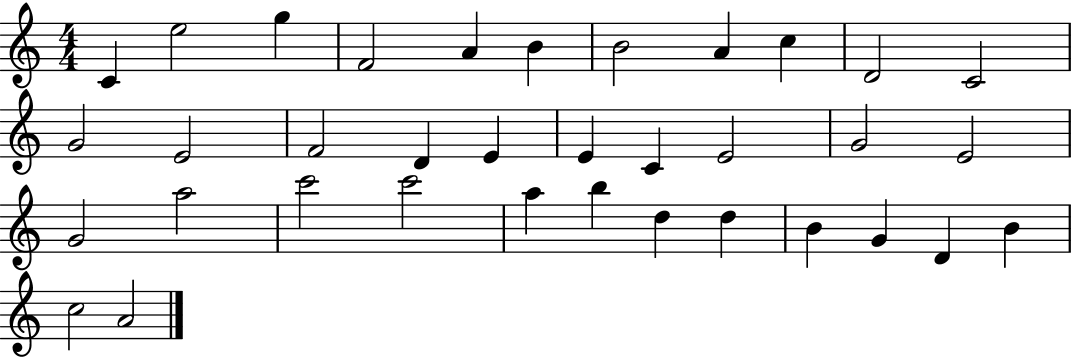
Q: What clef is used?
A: treble